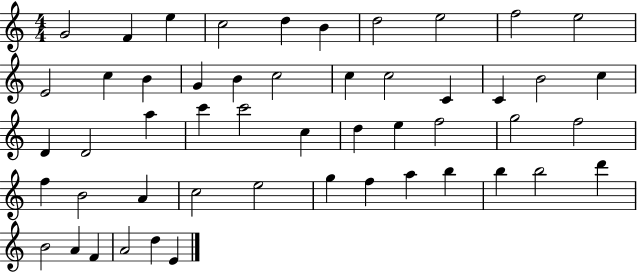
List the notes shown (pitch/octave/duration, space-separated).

G4/h F4/q E5/q C5/h D5/q B4/q D5/h E5/h F5/h E5/h E4/h C5/q B4/q G4/q B4/q C5/h C5/q C5/h C4/q C4/q B4/h C5/q D4/q D4/h A5/q C6/q C6/h C5/q D5/q E5/q F5/h G5/h F5/h F5/q B4/h A4/q C5/h E5/h G5/q F5/q A5/q B5/q B5/q B5/h D6/q B4/h A4/q F4/q A4/h D5/q E4/q